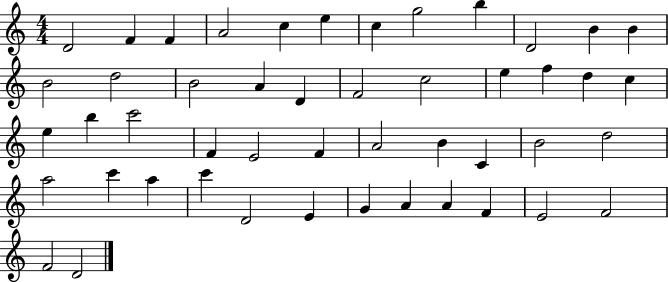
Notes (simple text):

D4/h F4/q F4/q A4/h C5/q E5/q C5/q G5/h B5/q D4/h B4/q B4/q B4/h D5/h B4/h A4/q D4/q F4/h C5/h E5/q F5/q D5/q C5/q E5/q B5/q C6/h F4/q E4/h F4/q A4/h B4/q C4/q B4/h D5/h A5/h C6/q A5/q C6/q D4/h E4/q G4/q A4/q A4/q F4/q E4/h F4/h F4/h D4/h